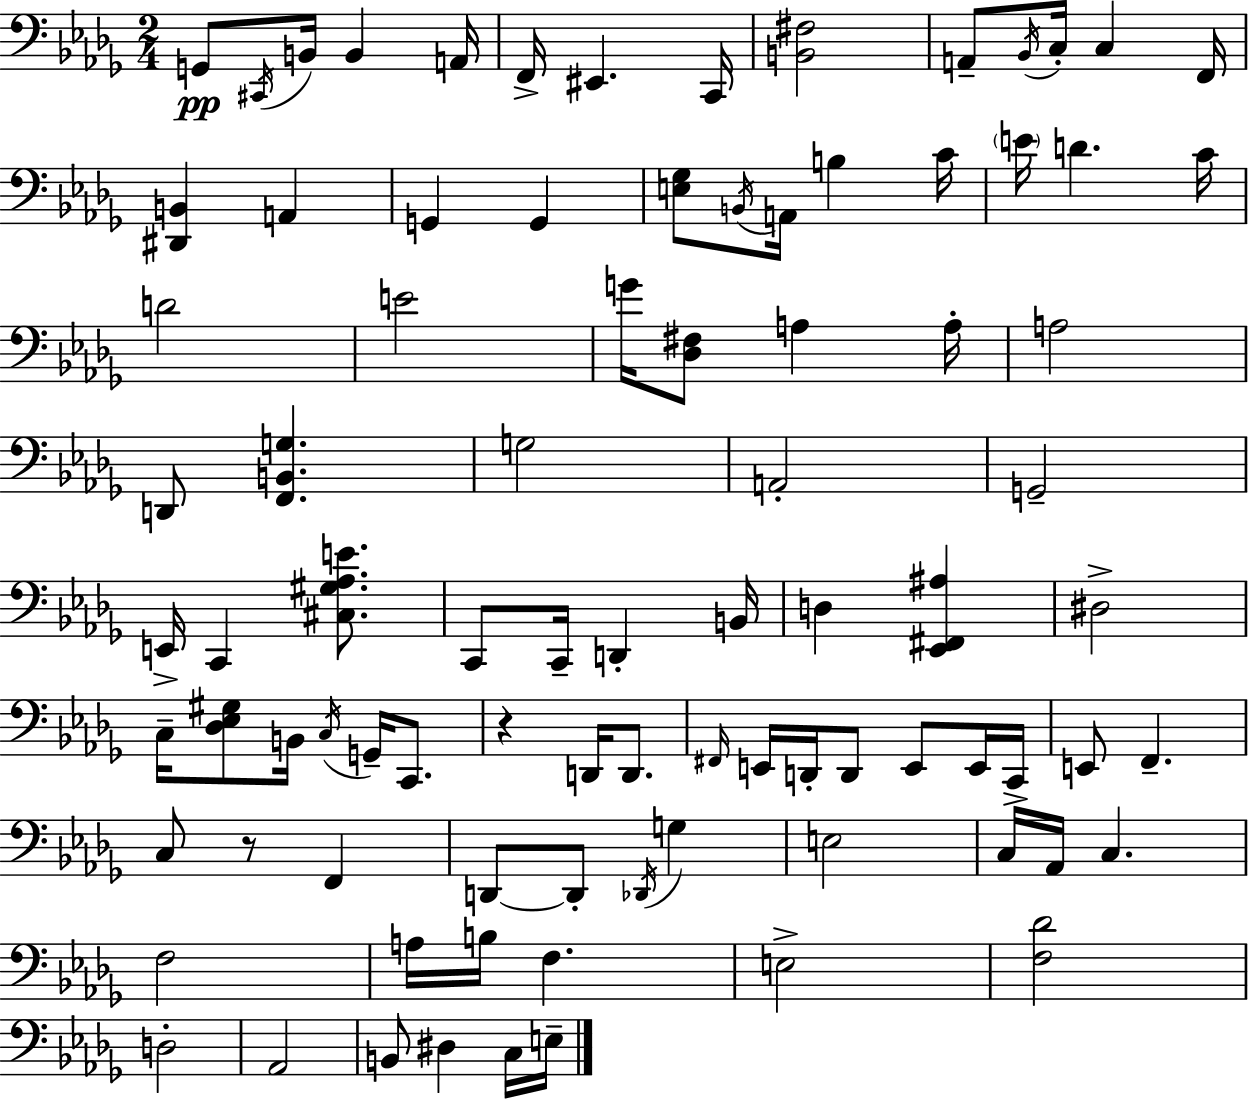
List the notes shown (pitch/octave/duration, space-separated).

G2/e {C#2/s} B2/s B2/q A2/s F2/s E#2/q. C2/s [B2,F#3]/h A2/e {Bb2/s} C3/s C3/q F2/s [D#2,B2]/q A2/q G2/q G2/q [E3,Gb3]/e {B2/s} A2/s B3/q C4/s E4/s D4/q. C4/s D4/h E4/h G4/s [Db3,F#3]/e A3/q A3/s A3/h D2/e [F2,B2,G3]/q. G3/h A2/h G2/h E2/s C2/q [C#3,G#3,Ab3,E4]/e. C2/e C2/s D2/q B2/s D3/q [Eb2,F#2,A#3]/q D#3/h C3/s [Db3,Eb3,G#3]/e B2/s {C3/s} G2/s C2/e. R/q D2/s D2/e. {F#2/s} E2/s D2/s D2/e E2/e E2/s C2/s E2/e F2/q. C3/e R/e F2/q D2/e D2/e {Db2/s} G3/q E3/h C3/s Ab2/s C3/q. F3/h A3/s B3/s F3/q. E3/h [F3,Db4]/h D3/h Ab2/h B2/e D#3/q C3/s E3/s